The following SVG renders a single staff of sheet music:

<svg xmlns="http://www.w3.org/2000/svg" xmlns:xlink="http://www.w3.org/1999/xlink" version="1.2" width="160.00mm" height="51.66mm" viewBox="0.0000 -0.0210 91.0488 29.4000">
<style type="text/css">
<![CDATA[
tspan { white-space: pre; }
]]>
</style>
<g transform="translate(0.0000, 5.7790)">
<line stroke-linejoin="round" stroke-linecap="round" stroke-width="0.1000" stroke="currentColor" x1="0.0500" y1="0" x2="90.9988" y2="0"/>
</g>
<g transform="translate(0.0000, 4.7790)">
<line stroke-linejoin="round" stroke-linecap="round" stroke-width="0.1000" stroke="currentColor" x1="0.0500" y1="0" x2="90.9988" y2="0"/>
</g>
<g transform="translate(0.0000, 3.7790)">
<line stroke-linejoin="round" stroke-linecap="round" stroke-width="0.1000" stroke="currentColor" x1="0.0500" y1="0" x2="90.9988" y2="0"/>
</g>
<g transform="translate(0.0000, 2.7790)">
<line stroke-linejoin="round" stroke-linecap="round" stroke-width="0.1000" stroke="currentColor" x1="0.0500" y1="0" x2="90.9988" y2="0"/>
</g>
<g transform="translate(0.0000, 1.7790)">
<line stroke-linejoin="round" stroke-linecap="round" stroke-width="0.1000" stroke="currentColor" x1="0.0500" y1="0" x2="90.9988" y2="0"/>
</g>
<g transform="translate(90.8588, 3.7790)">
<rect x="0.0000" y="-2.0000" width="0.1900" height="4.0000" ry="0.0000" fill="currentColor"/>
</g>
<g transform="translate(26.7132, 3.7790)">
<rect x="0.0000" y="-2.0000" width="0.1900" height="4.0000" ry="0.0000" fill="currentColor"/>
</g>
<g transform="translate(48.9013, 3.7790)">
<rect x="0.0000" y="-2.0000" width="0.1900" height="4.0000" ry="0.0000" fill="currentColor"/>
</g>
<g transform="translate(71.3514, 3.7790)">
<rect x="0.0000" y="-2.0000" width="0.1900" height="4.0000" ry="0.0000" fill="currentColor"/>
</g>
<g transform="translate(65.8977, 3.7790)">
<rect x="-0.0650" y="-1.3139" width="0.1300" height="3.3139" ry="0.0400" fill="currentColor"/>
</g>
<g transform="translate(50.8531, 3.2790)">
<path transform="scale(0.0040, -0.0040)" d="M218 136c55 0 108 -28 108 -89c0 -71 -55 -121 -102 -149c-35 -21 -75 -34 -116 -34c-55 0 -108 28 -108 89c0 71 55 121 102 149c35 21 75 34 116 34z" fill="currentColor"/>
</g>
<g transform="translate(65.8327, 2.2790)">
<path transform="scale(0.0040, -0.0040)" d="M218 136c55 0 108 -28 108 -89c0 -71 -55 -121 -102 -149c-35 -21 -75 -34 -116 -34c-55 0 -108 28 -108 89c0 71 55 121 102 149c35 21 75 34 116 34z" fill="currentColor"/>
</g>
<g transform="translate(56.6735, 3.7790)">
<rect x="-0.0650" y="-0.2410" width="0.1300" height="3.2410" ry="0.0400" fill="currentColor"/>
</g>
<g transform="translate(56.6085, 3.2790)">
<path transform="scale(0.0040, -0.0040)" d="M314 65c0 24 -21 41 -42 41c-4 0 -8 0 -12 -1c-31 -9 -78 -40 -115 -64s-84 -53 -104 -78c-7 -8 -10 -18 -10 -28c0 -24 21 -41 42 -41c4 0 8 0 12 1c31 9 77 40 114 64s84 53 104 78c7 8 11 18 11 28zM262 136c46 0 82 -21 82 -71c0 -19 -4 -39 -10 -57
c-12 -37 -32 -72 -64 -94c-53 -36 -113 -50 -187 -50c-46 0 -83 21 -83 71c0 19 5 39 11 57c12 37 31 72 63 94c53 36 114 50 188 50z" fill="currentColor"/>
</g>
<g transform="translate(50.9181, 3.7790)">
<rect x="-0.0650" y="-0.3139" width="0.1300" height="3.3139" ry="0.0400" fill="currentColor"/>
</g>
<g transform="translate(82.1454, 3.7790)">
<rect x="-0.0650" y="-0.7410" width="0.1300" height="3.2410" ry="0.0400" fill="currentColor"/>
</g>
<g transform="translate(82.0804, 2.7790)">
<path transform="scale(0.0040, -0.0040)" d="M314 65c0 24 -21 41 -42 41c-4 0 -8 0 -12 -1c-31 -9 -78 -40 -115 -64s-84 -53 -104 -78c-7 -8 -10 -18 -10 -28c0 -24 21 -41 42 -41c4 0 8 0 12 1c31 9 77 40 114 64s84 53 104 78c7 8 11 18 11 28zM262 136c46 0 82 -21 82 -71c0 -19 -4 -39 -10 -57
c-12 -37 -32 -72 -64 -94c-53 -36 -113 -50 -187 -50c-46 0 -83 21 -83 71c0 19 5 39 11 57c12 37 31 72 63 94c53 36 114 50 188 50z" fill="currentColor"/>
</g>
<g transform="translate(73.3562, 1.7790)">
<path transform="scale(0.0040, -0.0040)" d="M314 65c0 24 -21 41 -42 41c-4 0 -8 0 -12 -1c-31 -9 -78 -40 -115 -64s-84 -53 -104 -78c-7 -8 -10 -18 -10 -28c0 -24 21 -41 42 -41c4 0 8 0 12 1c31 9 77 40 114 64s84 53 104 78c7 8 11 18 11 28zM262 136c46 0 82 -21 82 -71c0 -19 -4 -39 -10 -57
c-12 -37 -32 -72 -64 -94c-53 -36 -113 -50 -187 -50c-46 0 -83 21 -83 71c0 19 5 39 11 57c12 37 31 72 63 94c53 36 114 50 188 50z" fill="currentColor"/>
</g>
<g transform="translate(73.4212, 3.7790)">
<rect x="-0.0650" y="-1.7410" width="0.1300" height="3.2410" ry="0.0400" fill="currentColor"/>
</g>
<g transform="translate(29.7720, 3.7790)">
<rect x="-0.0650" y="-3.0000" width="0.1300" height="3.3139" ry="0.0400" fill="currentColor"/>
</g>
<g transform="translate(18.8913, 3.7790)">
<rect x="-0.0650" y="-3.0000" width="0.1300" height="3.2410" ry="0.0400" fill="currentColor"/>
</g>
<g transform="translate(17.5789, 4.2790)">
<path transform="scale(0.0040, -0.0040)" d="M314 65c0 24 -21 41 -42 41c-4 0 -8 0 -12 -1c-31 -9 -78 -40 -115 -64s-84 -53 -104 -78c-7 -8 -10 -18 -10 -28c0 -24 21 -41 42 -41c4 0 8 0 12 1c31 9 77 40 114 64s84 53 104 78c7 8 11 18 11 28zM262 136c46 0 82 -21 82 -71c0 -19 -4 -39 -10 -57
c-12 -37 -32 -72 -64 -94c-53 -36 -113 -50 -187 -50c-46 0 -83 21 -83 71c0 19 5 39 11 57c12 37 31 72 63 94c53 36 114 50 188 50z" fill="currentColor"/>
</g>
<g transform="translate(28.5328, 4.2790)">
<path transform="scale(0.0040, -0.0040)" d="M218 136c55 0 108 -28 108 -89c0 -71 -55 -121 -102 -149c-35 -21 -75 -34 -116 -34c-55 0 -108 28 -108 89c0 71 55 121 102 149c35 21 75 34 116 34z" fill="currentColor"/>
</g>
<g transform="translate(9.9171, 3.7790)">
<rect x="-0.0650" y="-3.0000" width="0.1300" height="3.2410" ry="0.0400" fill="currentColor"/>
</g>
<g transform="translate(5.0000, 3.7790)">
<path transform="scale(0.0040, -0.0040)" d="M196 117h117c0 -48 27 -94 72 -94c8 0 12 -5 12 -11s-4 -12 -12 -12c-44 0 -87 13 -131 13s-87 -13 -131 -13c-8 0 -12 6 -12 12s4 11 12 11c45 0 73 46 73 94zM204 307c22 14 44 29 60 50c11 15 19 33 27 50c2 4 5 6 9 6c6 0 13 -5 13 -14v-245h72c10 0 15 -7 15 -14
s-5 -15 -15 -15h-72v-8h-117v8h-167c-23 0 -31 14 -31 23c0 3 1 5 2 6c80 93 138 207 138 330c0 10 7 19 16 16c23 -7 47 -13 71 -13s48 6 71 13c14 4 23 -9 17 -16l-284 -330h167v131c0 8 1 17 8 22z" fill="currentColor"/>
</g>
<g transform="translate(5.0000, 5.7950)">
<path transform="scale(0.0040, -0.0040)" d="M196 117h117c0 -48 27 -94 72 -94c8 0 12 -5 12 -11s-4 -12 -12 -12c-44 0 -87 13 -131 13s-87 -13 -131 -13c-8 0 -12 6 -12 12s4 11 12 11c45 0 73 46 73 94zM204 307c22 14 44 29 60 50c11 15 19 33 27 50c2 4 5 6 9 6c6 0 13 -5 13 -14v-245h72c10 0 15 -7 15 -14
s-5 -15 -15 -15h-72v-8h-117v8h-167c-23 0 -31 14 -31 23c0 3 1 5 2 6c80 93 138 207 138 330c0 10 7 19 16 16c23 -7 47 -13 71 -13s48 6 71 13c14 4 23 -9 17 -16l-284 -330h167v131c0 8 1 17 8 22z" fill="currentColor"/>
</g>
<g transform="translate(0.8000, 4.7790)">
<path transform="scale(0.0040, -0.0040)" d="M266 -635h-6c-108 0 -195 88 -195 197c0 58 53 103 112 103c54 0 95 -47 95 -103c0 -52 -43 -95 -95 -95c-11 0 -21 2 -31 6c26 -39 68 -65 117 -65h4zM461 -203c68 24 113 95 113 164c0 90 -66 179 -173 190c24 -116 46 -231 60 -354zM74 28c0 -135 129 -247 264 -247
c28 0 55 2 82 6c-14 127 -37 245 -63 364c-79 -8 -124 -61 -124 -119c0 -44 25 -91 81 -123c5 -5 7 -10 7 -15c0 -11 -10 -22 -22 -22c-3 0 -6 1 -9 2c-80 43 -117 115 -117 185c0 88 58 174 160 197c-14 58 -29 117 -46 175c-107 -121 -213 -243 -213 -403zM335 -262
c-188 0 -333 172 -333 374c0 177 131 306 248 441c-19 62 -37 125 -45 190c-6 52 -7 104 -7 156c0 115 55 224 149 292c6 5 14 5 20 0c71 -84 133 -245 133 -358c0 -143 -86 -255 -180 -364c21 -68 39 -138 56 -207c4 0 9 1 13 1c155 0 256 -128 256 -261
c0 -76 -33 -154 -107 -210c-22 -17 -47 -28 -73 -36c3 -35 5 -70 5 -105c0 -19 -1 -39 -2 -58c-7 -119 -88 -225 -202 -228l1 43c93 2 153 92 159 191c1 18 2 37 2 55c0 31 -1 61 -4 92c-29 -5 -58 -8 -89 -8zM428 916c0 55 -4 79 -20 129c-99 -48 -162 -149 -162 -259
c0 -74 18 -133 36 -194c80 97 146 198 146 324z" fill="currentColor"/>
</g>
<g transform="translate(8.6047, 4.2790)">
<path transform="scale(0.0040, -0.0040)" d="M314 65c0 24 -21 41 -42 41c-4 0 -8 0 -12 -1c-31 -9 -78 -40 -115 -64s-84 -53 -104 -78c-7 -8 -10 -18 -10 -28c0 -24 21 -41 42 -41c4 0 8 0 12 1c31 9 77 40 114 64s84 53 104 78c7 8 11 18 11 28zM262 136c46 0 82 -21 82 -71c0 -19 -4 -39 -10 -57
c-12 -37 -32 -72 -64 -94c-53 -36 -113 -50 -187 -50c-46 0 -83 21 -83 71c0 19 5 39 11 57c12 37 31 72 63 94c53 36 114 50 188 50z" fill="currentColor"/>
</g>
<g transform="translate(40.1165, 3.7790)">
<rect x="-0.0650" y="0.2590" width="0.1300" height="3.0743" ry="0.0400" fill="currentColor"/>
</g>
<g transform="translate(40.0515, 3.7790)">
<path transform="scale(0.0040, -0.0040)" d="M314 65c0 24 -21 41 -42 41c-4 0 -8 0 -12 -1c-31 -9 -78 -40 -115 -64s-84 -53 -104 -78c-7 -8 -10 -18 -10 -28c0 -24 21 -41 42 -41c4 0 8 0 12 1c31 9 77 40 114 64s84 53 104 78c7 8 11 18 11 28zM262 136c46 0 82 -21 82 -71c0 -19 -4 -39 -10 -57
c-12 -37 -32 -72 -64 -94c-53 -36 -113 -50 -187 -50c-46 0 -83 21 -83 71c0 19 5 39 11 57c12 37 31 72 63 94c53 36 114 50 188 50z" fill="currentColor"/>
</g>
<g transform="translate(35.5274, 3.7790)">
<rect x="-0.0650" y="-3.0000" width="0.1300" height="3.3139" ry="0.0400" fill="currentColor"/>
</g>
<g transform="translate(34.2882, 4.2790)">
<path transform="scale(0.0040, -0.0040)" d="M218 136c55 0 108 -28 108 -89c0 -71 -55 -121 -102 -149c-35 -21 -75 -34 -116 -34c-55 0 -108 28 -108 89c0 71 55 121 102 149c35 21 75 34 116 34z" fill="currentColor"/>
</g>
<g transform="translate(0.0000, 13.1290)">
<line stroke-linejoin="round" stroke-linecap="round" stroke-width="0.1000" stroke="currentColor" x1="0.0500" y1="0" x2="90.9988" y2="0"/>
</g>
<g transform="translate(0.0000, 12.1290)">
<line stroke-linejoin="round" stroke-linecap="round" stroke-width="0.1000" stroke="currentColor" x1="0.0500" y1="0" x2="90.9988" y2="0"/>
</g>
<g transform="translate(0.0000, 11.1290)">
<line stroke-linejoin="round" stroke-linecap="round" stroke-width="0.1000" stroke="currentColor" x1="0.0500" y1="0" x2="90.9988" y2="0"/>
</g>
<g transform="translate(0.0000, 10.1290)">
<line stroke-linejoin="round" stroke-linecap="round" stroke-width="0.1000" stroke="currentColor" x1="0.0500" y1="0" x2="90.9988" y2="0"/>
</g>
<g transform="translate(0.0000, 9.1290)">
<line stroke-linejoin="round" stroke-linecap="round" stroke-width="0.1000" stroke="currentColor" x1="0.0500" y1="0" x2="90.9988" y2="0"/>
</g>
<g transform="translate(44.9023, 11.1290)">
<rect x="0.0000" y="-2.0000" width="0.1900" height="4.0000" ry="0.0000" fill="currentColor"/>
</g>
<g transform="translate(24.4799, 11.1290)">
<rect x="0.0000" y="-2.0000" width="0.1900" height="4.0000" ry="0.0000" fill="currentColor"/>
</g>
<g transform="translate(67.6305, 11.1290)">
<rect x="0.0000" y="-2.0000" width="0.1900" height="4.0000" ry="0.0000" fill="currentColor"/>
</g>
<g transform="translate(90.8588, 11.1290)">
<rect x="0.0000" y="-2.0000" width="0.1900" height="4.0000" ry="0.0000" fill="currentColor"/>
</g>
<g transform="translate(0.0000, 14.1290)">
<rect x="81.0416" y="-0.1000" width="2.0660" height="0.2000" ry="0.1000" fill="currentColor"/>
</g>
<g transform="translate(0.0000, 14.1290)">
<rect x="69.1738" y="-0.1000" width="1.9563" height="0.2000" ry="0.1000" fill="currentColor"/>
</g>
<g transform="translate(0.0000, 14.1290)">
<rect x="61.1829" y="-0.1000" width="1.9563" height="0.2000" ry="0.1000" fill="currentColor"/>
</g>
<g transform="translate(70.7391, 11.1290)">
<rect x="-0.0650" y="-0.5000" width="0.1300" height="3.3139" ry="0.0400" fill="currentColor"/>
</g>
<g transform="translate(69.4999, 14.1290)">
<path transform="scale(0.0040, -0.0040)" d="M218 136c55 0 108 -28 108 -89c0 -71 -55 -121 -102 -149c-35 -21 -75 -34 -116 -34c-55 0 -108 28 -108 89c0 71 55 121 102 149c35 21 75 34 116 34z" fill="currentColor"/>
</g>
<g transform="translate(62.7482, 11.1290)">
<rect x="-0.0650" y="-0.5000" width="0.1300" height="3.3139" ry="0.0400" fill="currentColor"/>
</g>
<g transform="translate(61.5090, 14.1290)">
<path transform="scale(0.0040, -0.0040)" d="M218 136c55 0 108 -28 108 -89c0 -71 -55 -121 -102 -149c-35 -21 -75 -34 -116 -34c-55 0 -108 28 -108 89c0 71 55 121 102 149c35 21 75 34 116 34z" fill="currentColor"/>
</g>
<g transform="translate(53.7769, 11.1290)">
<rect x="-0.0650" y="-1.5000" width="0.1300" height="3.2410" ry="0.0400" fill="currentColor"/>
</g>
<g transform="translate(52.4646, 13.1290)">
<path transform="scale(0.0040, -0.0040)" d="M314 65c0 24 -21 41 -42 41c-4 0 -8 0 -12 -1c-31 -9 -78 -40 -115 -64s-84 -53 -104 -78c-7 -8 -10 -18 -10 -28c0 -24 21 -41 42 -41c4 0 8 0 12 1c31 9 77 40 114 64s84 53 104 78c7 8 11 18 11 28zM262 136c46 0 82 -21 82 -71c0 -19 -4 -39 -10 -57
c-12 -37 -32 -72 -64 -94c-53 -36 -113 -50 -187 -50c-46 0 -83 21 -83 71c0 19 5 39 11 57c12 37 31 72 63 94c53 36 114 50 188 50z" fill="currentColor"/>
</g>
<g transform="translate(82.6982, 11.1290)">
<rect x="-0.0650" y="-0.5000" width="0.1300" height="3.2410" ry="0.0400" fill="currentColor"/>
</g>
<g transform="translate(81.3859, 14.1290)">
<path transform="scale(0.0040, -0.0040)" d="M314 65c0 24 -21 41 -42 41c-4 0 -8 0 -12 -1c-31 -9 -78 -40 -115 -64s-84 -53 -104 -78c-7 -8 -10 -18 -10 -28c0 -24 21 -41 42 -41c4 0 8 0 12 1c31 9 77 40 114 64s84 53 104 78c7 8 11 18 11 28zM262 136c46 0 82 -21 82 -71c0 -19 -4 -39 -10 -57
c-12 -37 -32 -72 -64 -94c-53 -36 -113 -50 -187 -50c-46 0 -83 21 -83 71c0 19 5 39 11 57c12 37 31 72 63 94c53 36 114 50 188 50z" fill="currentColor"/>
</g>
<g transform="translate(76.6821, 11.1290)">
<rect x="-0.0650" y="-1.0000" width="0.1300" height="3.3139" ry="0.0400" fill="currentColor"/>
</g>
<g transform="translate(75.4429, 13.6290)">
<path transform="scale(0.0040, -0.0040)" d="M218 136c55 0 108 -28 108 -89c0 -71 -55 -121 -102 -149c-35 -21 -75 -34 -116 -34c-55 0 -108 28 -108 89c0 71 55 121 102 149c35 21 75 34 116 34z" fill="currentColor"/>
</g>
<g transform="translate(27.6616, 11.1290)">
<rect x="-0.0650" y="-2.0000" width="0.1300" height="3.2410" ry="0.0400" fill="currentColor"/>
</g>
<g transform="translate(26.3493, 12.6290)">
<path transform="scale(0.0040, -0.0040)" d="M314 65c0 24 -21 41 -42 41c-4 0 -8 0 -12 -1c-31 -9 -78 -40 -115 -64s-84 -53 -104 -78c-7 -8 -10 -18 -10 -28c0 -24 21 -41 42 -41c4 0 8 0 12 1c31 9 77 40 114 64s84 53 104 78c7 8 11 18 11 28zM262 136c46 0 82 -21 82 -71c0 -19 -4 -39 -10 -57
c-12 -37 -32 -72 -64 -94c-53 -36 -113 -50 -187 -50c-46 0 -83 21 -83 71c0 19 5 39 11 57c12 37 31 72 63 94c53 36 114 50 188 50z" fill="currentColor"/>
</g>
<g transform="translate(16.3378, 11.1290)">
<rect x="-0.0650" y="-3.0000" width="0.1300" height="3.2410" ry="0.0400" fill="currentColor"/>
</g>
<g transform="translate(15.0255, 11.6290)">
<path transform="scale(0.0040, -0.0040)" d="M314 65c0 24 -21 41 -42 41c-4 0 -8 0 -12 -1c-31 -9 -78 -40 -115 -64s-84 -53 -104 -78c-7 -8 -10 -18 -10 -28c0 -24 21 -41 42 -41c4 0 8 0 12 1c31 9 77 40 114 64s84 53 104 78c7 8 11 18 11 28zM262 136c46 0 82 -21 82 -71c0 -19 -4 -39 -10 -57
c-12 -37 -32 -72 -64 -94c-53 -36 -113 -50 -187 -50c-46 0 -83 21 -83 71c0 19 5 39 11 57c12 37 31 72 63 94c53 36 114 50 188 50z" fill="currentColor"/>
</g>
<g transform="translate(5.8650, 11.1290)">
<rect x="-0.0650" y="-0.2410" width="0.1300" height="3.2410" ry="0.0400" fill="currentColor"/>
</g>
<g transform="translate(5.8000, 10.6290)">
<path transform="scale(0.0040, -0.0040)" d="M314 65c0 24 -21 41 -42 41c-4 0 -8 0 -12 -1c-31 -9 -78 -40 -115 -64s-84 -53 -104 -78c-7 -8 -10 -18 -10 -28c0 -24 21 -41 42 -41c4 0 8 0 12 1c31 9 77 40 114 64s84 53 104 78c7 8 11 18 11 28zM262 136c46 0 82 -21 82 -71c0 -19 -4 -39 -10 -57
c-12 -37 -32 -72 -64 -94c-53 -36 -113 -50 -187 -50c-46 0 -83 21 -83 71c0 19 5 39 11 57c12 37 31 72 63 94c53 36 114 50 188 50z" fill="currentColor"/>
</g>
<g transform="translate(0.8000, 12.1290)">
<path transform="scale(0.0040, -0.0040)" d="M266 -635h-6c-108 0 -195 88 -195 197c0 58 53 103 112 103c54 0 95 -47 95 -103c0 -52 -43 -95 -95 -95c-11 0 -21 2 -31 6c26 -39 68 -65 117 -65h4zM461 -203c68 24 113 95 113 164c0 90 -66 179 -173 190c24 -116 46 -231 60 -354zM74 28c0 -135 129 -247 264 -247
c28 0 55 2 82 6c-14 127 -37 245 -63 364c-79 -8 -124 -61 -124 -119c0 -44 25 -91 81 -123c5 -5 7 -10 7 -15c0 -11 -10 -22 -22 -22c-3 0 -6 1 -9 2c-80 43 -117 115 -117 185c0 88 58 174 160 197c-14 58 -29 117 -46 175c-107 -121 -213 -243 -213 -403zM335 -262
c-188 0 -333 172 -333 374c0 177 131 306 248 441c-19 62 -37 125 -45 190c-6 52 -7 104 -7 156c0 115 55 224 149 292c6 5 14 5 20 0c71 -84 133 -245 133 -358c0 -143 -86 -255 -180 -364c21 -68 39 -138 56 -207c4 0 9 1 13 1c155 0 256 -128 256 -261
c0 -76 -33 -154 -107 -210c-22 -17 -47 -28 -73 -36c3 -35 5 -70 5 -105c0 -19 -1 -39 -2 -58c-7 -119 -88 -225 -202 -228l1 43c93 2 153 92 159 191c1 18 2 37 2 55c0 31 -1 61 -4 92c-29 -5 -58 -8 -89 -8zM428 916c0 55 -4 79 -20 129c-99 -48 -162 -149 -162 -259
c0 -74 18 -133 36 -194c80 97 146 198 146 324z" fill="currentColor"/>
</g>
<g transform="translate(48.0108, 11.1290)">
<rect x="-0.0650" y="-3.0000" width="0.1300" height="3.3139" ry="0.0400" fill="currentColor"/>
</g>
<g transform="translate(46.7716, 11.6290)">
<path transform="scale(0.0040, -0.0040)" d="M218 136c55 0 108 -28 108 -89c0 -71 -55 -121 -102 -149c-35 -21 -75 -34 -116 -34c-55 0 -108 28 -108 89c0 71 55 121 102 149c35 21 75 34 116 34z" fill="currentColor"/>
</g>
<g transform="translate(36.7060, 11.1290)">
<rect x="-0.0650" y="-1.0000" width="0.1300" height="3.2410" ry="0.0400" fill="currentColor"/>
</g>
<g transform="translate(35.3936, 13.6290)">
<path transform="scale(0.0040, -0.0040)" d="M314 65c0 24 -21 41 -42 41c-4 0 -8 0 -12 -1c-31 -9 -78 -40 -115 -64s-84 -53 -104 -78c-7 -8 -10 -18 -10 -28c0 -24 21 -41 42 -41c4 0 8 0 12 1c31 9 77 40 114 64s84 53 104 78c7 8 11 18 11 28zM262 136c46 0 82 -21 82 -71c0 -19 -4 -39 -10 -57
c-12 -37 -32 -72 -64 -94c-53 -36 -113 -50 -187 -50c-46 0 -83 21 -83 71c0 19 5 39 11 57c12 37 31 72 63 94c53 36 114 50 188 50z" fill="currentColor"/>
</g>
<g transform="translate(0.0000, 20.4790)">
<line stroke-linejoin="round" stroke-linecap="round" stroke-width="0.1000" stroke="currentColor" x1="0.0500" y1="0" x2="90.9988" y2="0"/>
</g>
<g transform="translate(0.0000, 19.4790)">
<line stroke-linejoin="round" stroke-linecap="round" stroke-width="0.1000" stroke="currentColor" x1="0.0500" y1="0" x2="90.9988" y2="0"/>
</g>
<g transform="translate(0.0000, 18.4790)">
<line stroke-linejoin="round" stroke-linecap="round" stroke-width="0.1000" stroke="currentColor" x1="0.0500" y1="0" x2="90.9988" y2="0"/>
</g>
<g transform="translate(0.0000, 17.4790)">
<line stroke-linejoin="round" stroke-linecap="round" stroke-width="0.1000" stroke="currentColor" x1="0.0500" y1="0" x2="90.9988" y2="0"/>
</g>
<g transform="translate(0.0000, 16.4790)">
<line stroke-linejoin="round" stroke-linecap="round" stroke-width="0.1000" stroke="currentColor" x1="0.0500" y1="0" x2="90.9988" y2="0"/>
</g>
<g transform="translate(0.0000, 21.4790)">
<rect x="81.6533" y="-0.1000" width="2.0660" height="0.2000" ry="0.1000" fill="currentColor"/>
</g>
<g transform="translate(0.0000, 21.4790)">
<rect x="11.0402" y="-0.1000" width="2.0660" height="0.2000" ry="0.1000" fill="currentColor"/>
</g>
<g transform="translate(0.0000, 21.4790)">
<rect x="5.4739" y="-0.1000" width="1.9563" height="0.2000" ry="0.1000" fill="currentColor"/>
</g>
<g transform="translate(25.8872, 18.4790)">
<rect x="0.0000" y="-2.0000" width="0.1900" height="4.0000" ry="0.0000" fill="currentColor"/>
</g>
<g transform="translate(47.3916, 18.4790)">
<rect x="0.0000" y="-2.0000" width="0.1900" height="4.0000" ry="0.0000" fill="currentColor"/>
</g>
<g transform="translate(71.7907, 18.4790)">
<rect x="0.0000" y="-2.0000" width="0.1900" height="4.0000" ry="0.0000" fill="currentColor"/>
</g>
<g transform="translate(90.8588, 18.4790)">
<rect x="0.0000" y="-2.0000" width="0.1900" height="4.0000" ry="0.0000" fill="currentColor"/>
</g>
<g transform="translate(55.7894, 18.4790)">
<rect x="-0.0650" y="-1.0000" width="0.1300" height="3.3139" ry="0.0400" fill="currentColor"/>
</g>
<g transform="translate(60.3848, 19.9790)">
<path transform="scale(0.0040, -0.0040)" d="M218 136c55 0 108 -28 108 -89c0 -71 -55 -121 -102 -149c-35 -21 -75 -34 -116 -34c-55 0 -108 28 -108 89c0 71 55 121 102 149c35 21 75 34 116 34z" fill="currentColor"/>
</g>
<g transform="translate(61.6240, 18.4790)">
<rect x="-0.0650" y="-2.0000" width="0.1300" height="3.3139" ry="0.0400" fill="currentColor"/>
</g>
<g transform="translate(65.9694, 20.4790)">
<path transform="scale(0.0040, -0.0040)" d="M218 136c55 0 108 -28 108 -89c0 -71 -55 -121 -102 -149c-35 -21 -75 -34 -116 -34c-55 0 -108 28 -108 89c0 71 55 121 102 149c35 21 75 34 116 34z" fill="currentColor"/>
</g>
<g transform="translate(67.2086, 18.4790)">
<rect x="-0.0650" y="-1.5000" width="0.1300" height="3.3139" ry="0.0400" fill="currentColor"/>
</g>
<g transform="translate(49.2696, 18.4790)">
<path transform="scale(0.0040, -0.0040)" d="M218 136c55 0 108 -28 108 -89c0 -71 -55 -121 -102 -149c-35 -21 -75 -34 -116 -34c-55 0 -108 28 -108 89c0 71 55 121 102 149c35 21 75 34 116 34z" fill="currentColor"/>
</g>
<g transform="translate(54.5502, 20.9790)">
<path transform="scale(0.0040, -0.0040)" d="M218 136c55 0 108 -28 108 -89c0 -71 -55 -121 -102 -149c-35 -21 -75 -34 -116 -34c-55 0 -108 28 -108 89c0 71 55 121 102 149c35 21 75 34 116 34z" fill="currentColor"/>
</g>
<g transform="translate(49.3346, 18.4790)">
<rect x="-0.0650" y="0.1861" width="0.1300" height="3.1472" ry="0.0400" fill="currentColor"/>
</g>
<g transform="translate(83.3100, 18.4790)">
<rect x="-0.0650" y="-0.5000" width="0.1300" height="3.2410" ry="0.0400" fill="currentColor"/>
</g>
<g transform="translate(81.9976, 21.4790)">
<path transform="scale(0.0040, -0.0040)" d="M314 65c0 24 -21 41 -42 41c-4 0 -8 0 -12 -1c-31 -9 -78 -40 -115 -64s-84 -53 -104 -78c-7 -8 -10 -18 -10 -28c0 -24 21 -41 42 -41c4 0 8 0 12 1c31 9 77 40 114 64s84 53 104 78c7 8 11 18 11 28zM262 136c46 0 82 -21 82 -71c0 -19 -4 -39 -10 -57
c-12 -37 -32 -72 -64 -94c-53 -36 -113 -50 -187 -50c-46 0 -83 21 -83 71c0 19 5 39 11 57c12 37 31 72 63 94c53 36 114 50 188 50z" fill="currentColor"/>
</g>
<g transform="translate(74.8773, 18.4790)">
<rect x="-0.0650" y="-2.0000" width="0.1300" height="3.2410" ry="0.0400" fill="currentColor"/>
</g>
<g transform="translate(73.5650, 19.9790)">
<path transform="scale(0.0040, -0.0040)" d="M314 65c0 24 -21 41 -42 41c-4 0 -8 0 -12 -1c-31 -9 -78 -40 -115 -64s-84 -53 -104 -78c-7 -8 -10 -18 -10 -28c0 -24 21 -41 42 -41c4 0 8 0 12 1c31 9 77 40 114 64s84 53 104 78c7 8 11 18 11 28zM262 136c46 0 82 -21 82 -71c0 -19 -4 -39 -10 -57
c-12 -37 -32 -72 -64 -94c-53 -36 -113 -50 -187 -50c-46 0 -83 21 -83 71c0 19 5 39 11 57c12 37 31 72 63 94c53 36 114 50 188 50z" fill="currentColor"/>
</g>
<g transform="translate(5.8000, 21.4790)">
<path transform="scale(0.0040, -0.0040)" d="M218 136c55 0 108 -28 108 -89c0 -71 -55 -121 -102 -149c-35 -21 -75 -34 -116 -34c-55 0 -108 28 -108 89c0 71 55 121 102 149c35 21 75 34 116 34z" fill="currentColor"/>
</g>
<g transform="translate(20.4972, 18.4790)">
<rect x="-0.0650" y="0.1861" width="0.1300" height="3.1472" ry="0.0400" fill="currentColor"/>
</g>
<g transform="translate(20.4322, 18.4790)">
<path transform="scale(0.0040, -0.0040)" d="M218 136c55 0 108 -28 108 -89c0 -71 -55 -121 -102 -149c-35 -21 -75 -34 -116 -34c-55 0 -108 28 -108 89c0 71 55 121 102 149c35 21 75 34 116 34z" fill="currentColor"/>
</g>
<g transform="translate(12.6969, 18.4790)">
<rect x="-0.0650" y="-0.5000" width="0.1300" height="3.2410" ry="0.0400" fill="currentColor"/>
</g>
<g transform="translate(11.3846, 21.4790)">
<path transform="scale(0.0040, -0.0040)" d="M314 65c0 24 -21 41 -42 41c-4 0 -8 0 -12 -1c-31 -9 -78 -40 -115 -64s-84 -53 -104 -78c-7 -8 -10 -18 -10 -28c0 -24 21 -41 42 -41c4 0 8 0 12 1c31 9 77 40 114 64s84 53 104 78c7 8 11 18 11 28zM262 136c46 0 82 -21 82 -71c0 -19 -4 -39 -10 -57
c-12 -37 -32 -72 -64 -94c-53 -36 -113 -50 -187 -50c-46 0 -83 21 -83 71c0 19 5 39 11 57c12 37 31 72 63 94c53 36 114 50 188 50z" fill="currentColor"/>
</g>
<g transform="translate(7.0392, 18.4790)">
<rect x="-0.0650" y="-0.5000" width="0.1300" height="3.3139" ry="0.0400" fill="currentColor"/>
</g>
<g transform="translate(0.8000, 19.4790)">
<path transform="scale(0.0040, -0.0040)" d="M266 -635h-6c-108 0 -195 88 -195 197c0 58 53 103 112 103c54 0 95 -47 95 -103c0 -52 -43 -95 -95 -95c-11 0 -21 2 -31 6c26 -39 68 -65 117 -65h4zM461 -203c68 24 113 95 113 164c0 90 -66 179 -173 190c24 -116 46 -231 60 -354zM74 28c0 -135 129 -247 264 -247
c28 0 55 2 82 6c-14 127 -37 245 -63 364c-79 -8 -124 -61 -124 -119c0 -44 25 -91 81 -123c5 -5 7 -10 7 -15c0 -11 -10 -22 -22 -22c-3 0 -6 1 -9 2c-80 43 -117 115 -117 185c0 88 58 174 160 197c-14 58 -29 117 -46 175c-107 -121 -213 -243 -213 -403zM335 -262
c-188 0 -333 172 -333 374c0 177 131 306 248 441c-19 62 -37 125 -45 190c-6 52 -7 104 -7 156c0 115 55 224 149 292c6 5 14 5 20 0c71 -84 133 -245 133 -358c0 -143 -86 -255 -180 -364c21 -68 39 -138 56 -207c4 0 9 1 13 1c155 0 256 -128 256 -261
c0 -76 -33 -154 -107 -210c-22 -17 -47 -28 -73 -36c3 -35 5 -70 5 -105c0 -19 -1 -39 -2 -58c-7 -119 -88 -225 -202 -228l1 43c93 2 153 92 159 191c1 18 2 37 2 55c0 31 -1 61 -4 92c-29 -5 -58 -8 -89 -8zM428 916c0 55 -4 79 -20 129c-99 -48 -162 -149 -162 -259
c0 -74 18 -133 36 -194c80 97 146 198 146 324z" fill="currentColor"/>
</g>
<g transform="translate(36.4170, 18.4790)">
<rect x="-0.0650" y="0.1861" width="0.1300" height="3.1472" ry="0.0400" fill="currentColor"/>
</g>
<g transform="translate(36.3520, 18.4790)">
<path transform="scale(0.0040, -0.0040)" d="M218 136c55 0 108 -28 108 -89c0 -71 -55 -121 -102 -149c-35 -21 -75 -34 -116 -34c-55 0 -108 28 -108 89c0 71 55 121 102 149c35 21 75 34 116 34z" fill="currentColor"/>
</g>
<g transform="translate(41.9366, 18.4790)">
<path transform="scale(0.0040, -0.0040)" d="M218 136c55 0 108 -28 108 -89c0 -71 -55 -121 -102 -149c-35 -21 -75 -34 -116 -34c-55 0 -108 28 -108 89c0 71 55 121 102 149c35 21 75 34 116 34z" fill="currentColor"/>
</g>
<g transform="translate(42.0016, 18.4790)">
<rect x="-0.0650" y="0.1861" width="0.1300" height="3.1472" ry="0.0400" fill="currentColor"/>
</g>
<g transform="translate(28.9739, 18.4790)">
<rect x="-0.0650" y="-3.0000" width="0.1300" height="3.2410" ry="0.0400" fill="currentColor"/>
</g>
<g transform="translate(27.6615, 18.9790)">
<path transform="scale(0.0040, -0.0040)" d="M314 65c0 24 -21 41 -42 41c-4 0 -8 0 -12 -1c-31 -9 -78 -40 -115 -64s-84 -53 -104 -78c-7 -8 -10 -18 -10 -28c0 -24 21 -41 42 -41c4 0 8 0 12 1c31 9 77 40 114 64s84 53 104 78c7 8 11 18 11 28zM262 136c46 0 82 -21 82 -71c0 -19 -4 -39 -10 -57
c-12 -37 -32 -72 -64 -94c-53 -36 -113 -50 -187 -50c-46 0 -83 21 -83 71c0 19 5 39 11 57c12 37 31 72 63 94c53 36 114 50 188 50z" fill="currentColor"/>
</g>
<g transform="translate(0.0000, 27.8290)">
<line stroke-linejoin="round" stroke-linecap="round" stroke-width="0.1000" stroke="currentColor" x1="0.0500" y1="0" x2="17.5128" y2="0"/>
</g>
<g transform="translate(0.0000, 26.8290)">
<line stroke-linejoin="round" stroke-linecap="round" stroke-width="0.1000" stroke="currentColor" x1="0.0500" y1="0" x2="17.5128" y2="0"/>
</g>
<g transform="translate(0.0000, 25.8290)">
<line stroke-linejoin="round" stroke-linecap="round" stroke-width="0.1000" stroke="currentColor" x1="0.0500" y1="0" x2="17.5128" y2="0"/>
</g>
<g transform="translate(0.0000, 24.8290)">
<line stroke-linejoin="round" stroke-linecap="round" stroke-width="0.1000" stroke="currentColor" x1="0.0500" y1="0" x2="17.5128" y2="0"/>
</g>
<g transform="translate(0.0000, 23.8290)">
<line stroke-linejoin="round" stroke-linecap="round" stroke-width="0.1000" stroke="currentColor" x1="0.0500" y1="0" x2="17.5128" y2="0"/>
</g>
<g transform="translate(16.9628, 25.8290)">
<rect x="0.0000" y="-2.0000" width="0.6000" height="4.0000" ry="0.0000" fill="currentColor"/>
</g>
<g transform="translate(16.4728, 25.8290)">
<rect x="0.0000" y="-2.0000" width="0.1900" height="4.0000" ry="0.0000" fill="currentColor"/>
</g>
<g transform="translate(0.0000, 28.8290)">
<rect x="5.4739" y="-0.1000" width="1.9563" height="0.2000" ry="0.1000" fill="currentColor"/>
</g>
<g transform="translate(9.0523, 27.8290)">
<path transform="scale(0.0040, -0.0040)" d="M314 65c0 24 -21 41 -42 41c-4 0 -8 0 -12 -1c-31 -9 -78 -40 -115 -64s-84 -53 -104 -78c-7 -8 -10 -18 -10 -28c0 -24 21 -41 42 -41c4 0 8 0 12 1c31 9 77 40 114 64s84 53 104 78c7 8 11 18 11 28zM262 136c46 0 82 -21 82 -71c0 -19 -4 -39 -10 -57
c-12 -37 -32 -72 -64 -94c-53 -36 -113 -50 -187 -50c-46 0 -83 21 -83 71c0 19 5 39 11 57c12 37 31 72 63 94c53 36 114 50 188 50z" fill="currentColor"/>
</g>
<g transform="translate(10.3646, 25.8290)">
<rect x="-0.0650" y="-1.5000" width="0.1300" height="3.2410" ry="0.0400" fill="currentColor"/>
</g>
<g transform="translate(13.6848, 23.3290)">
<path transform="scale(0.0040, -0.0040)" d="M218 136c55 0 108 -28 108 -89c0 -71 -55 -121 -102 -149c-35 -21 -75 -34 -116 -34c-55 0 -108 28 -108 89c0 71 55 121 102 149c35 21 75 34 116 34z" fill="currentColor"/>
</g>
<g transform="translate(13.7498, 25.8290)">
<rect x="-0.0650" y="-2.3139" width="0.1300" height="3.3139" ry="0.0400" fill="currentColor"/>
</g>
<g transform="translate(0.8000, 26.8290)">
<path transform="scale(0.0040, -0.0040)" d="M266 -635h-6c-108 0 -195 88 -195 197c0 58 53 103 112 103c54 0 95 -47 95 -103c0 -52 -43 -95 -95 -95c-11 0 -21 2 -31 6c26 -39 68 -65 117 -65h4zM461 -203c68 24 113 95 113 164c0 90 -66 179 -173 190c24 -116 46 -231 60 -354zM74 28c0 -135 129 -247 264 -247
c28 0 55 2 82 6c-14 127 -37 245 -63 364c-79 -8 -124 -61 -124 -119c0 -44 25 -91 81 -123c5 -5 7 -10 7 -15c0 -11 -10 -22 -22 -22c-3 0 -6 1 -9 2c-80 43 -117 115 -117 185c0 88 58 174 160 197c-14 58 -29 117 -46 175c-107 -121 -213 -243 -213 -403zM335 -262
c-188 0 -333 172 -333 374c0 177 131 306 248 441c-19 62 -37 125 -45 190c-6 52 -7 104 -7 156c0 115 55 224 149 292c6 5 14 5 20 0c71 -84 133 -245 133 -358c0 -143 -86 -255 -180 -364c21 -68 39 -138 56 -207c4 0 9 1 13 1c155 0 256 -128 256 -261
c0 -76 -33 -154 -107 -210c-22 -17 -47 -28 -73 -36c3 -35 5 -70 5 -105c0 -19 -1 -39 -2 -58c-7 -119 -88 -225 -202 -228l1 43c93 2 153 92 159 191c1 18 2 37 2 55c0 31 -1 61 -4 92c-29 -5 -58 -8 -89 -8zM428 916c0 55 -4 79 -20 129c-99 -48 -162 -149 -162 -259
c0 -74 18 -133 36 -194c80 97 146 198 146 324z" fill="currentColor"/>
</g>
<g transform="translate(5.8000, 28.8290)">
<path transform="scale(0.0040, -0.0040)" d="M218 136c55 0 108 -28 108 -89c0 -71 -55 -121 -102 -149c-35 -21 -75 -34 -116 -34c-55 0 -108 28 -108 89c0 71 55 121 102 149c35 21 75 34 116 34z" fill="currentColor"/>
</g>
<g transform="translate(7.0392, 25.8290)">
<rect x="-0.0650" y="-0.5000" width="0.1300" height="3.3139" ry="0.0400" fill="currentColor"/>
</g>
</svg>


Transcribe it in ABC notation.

X:1
T:
M:4/4
L:1/8
K:C
A4 A4 | A2 A2 B4 | c2 c4 e2 | f4 d4 |
c4 A4 | F4 D4 | A2 E4 C2 | C2 D2 C4 |
C2 C4 B2 | A4 B2 B2 | B2 D2 F2 E2 | F4 C4 |
C2 E4 g2 |]